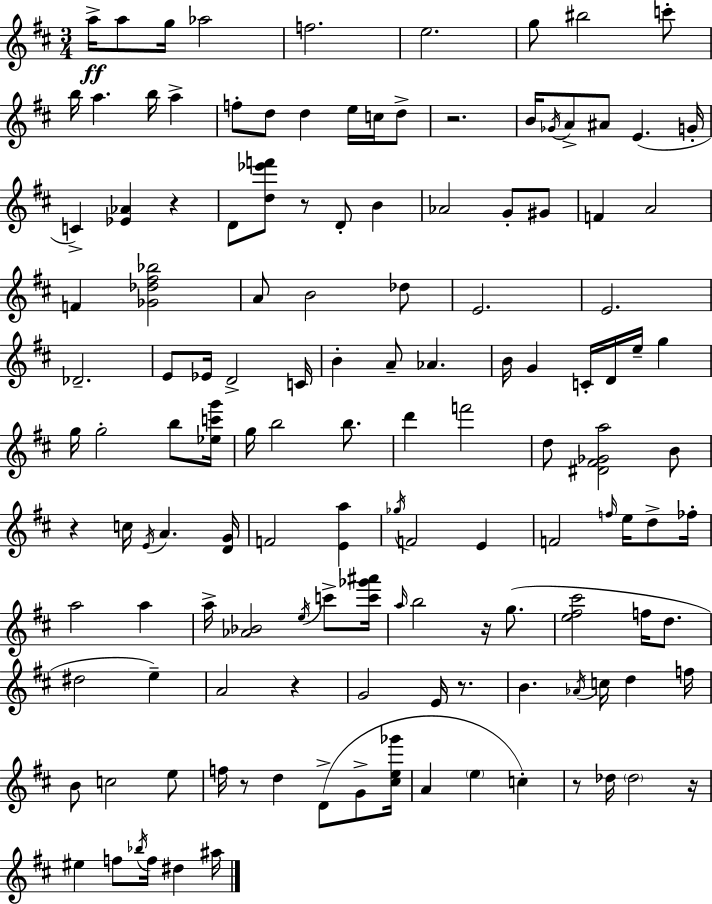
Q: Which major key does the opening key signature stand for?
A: D major